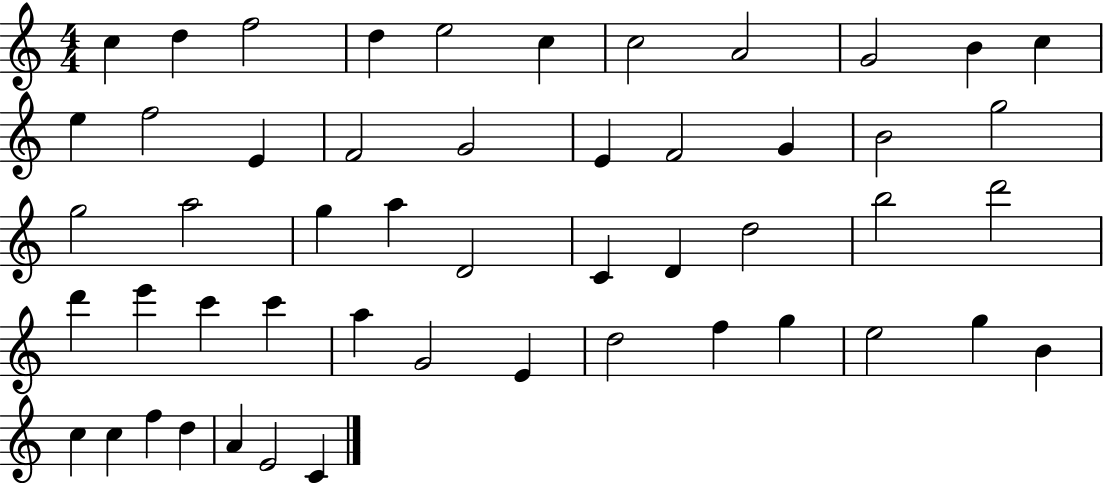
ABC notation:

X:1
T:
M:4/4
L:1/8
K:C
c2 d2 f4 | d2 e4 c2 | c4 A4 | G4 B2 c2 |
e2 f4 E2 | F4 G4 | E2 F4 G2 | B4 g4 |
g4 a4 | g2 a2 D4 | C2 D2 d4 | b4 d'4 |
d'2 e'2 c'2 c'2 | a2 G4 E2 | d4 f2 g2 | e4 g2 B2 |
c2 c2 f2 d2 | A2 E4 C2 |]